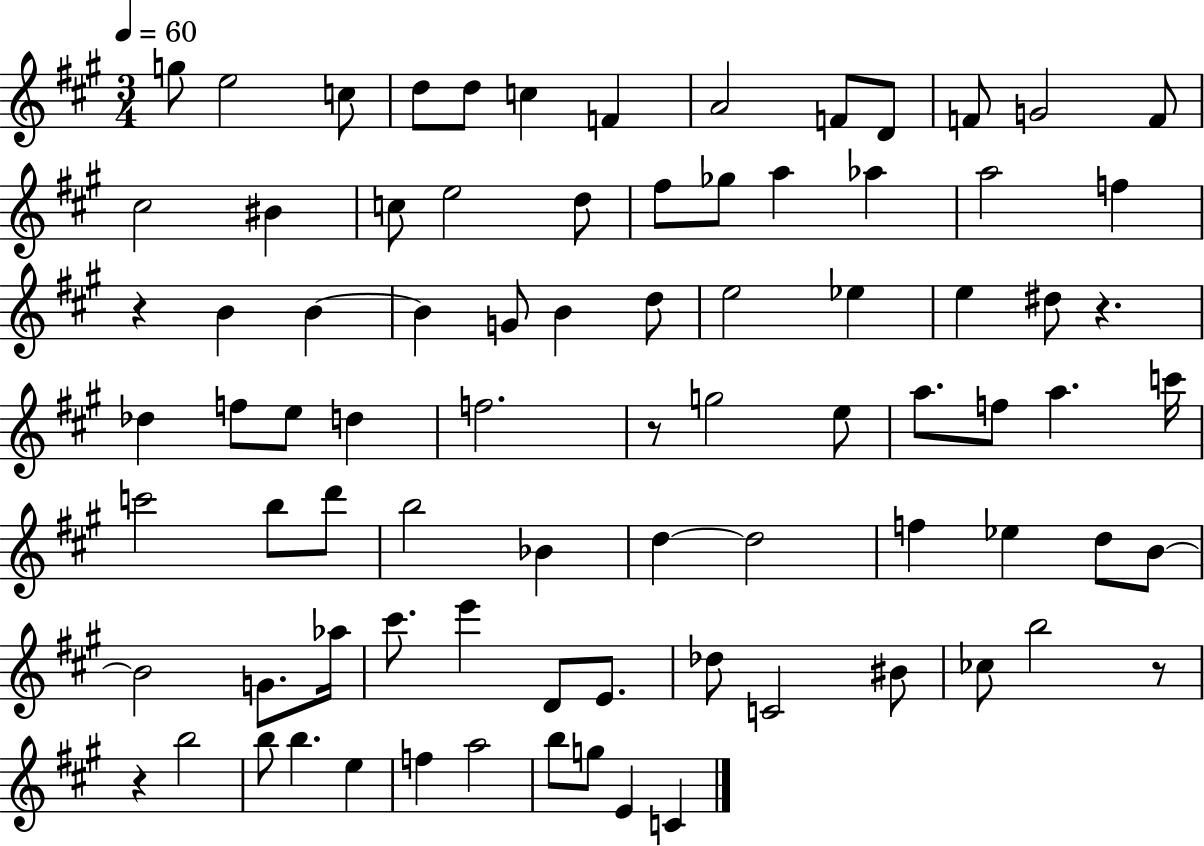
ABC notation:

X:1
T:
M:3/4
L:1/8
Q:1/4=60
K:A
=g e4 =c | d d =c2 =F2 | A4 =F D | =F =G4 =F |
c4 ^B2 | =c e4 d | f _g a2 _a2 | a4 =f2 |
z2 B2 B2- | B2 =G B2 d | e4 _e2 | e2 ^d z3 |
_d2 =f e =d2 | =f6 | z =g4 e | a3/2 =f a3 =c'/2 |
=c'4 b d' | b4 _B2 | d2- d4 | =f2 _e2 d B- |
B4 =G3/2 _a/2 | c'3/2 e'2 D E3/2 | _d =C4 ^B | _c b4 z |
z2 b4 | b b3 e2 | =f2 a4 | b =g E2 =C2 |]